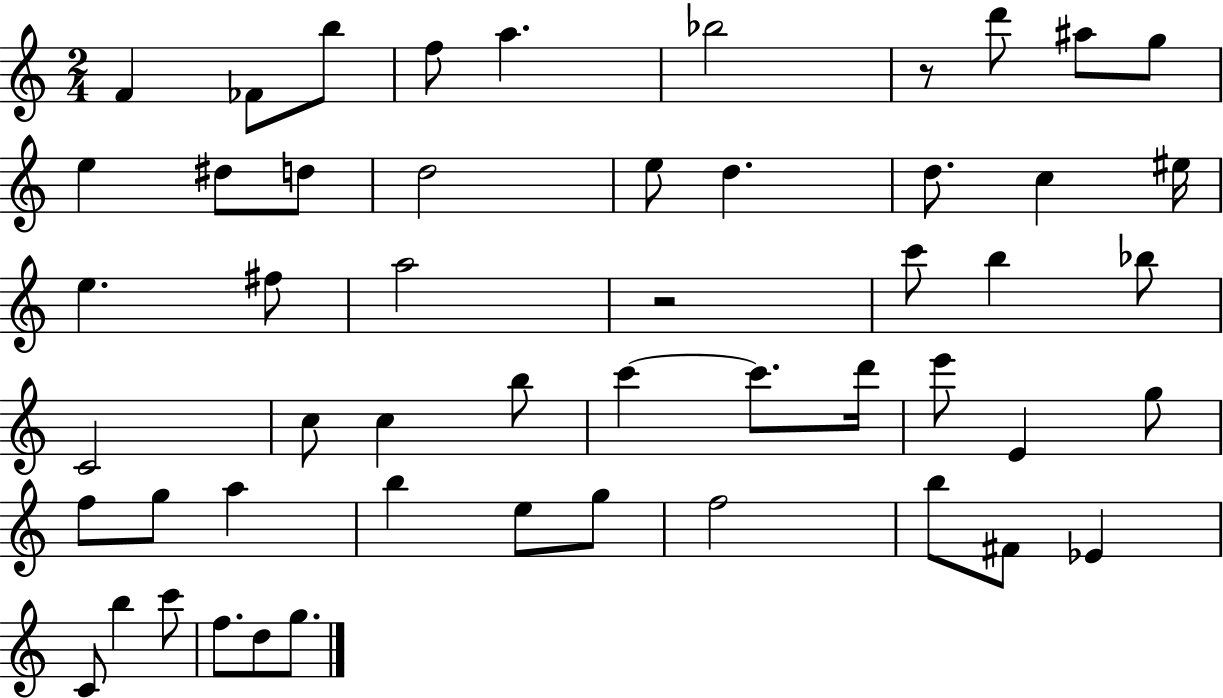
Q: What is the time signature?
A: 2/4